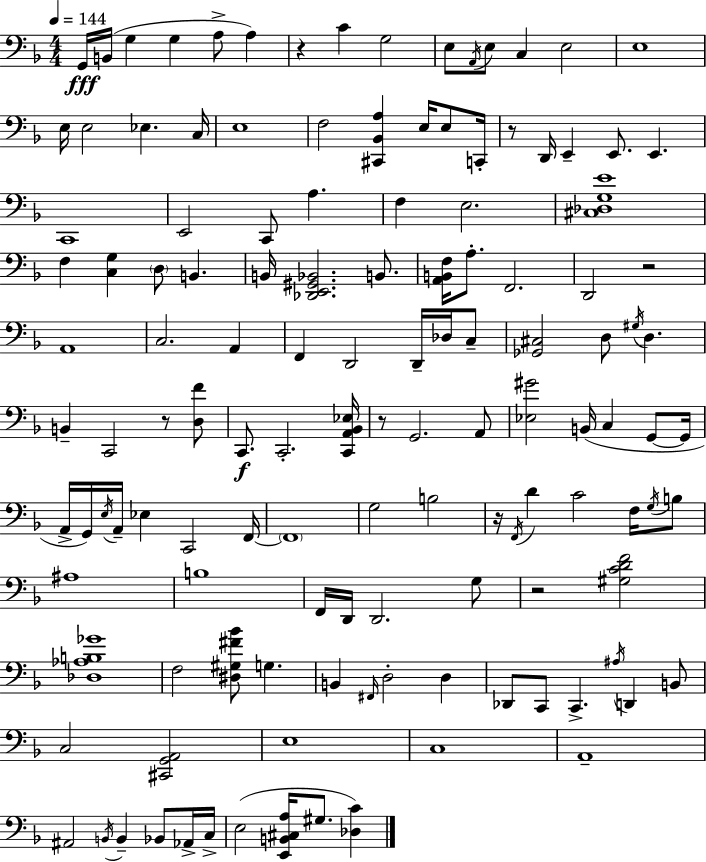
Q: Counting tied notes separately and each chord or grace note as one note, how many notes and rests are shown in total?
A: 130